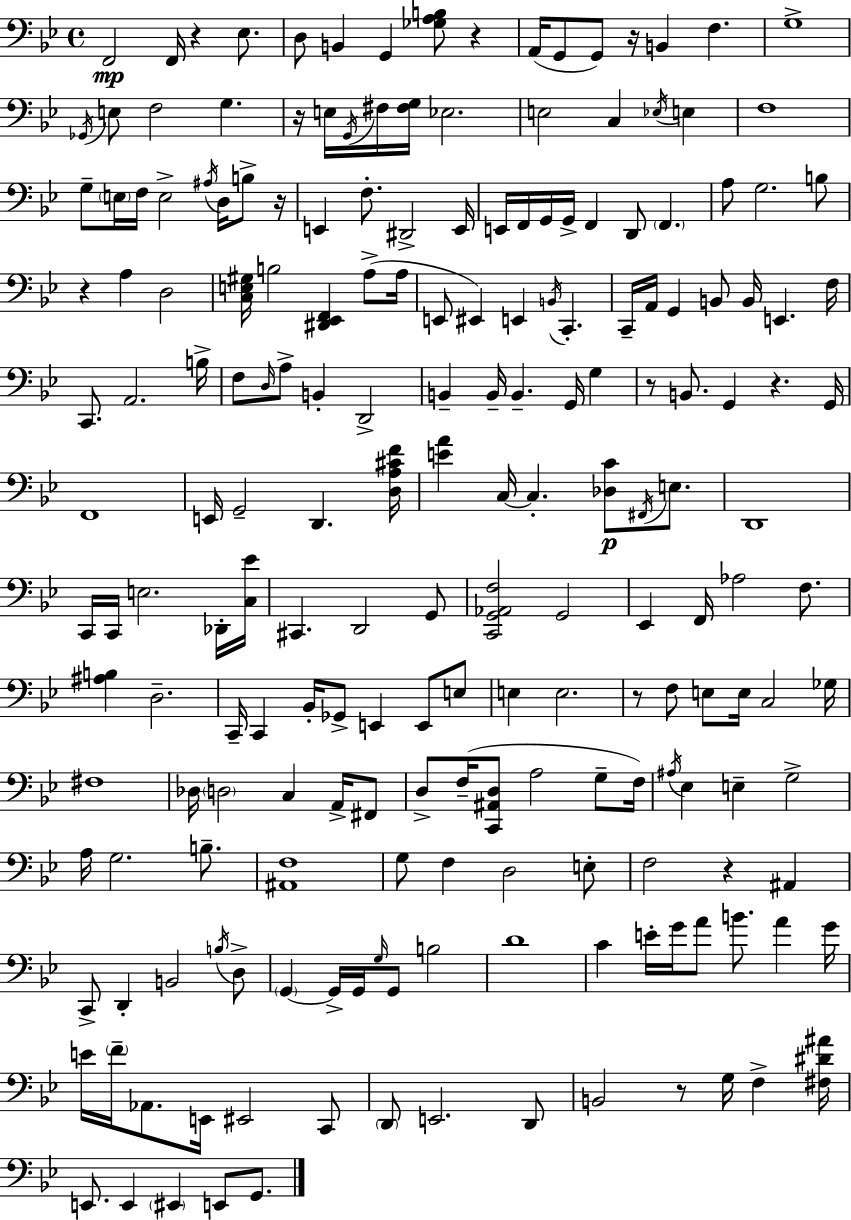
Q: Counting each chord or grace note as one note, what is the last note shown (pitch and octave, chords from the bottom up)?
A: G2